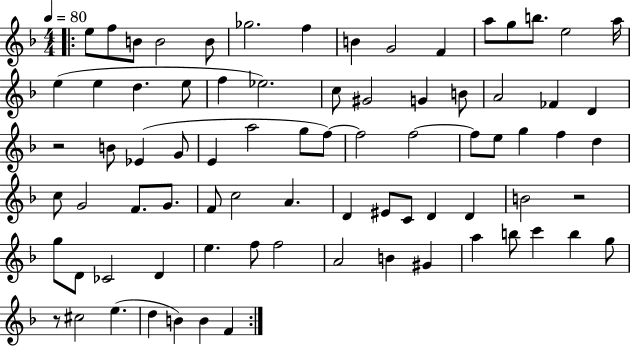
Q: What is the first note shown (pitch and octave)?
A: E5